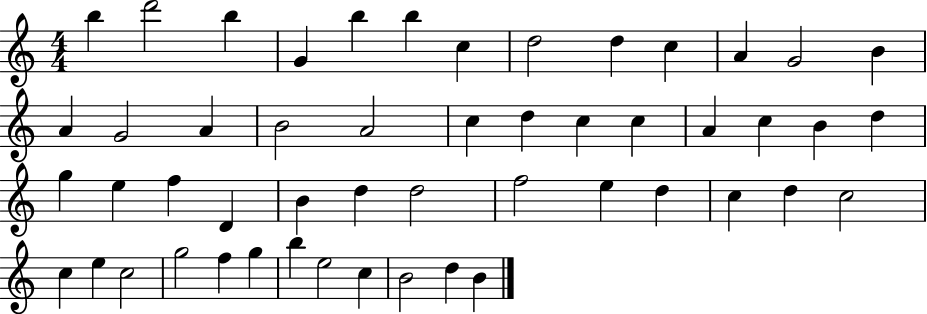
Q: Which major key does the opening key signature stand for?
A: C major